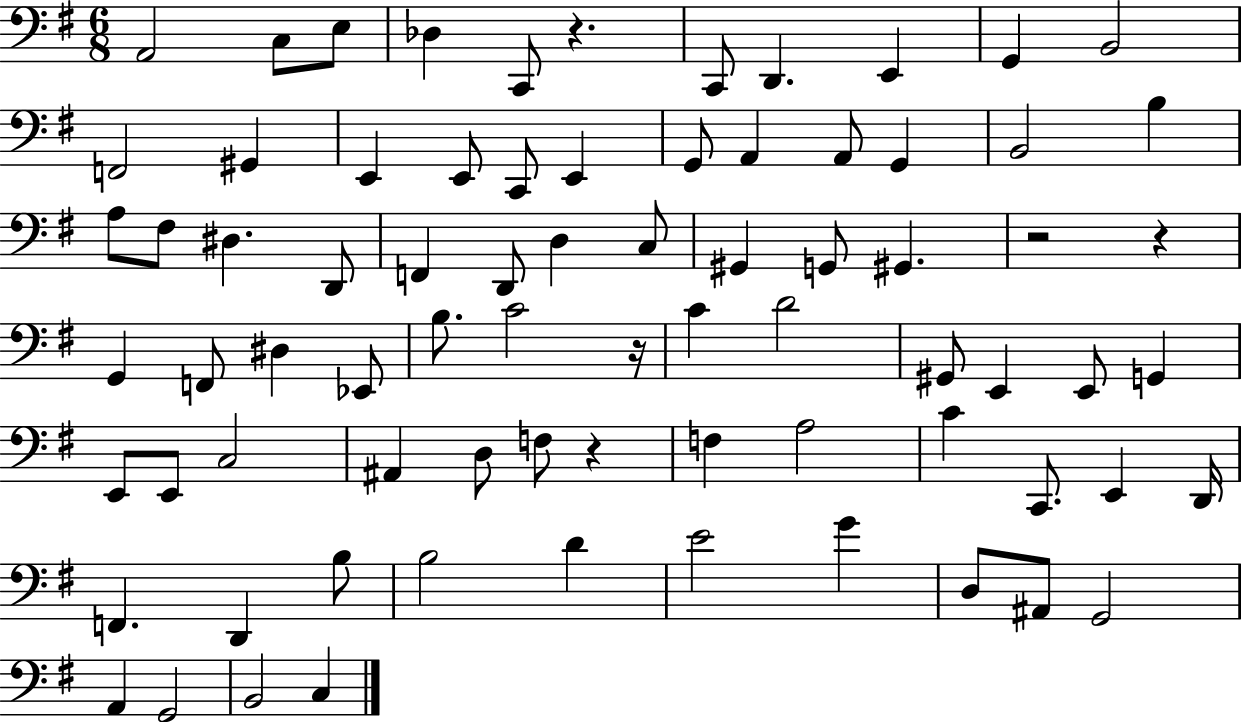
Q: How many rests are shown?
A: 5